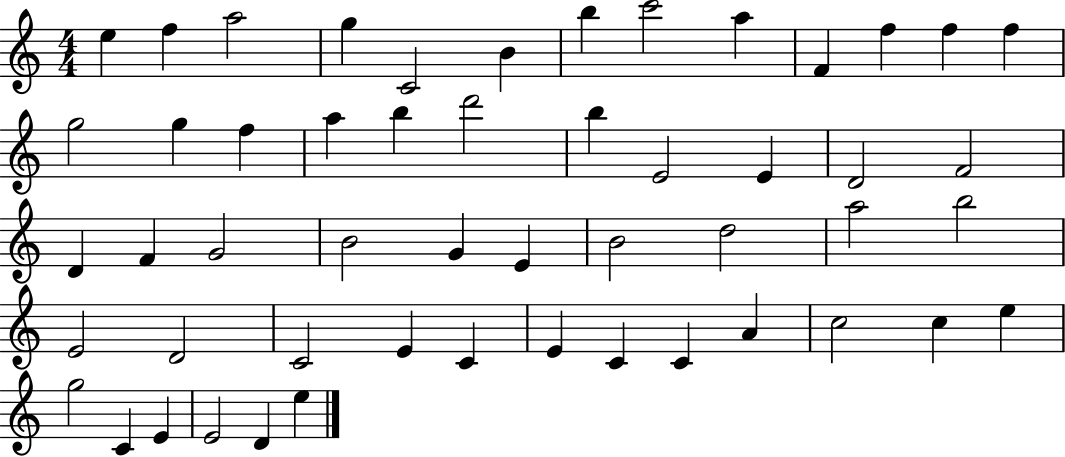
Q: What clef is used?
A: treble